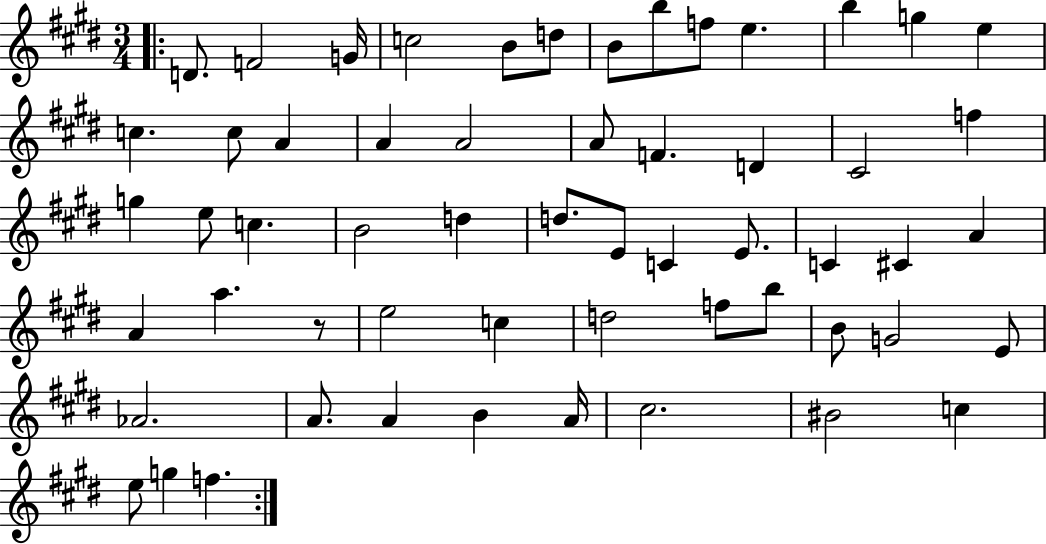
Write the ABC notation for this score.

X:1
T:
M:3/4
L:1/8
K:E
|: =D3/2 =F4 =G/2 | =c4 B =d | B b =f e3 | b2 =g2 e2 |
=c3 =c A2 | A2 A4 | A =F3 =D2 | C4 =f2 |
=g2 e =c3 | B4 =d2 | =d3/2 E =C2 E3/2 | =C2 ^C2 A2 |
A2 a3 z | e4 =c2 | =d4 =f b | B =G4 E |
_A6 | A3/2 A2 B2 A/2 | c6 | ^B4 =c2 |
e =g2 =f3 :|